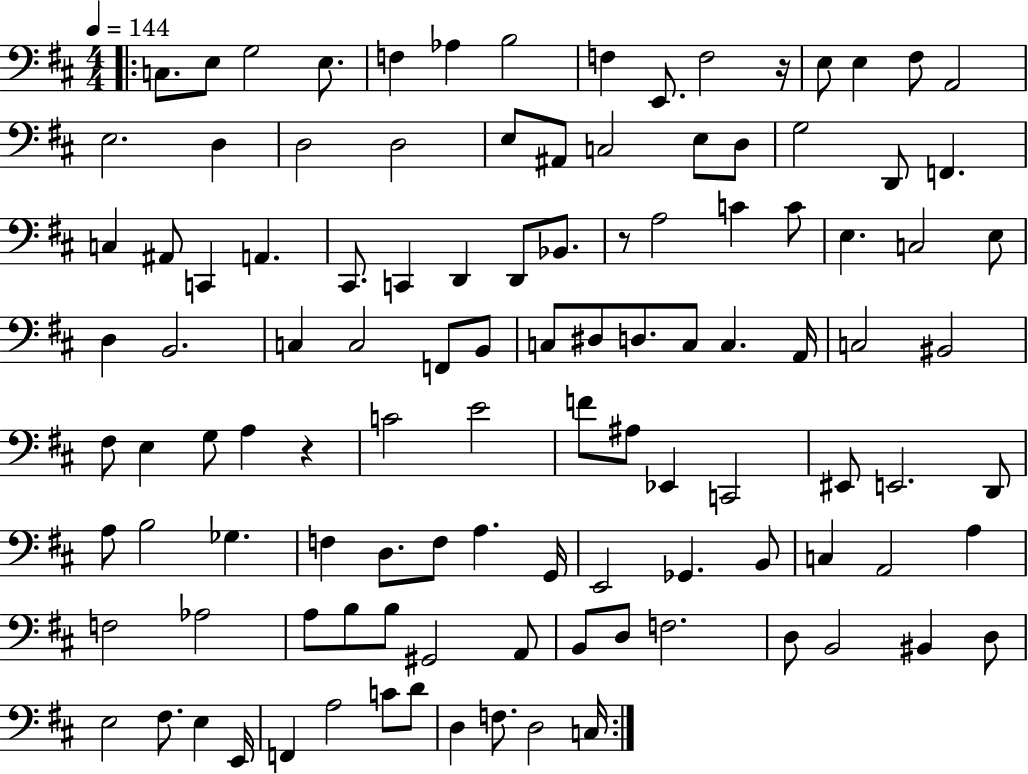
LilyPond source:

{
  \clef bass
  \numericTimeSignature
  \time 4/4
  \key d \major
  \tempo 4 = 144
  \repeat volta 2 { \bar ".|:" c8. e8 g2 e8. | f4 aes4 b2 | f4 e,8. f2 r16 | e8 e4 fis8 a,2 | \break e2. d4 | d2 d2 | e8 ais,8 c2 e8 d8 | g2 d,8 f,4. | \break c4 ais,8 c,4 a,4. | cis,8. c,4 d,4 d,8 bes,8. | r8 a2 c'4 c'8 | e4. c2 e8 | \break d4 b,2. | c4 c2 f,8 b,8 | c8 dis8 d8. c8 c4. a,16 | c2 bis,2 | \break fis8 e4 g8 a4 r4 | c'2 e'2 | f'8 ais8 ees,4 c,2 | eis,8 e,2. d,8 | \break a8 b2 ges4. | f4 d8. f8 a4. g,16 | e,2 ges,4. b,8 | c4 a,2 a4 | \break f2 aes2 | a8 b8 b8 gis,2 a,8 | b,8 d8 f2. | d8 b,2 bis,4 d8 | \break e2 fis8. e4 e,16 | f,4 a2 c'8 d'8 | d4 f8. d2 c16 | }
}